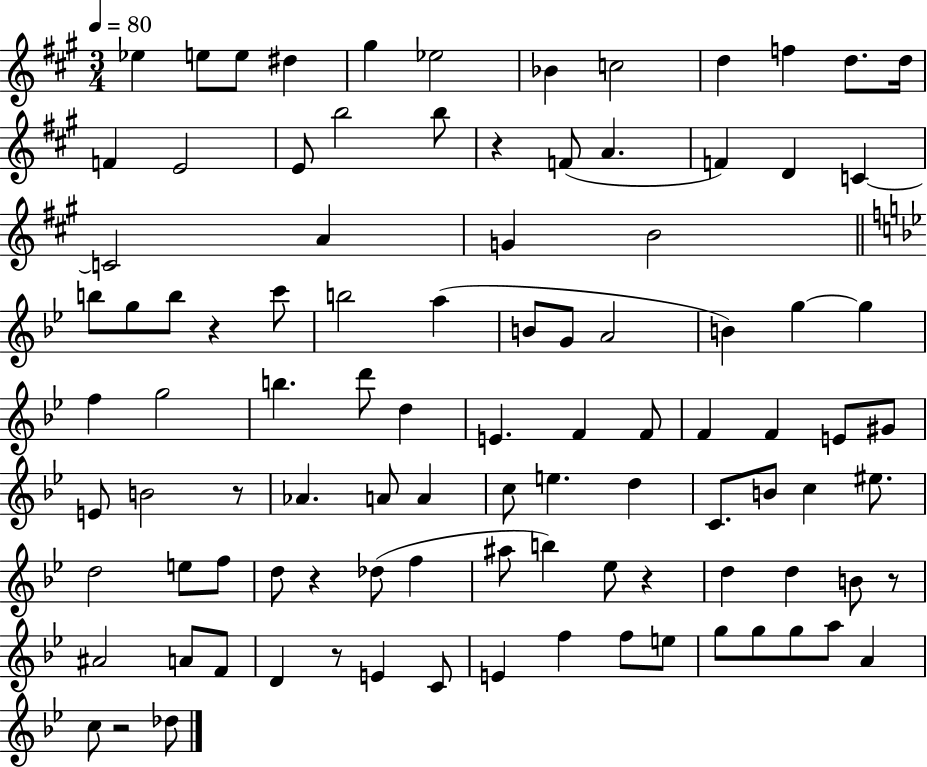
X:1
T:
M:3/4
L:1/8
Q:1/4=80
K:A
_e2 =e =e ^d2 | g2 _e4 | _B2 =c4 | d2 =f2 d3/2 d/2 |
=F2 E4 | E b4 b | z2 (=F A3 | =F2) D2 =C2- |
=C4 A2 | =G2 B4 ||
K:Bb
=b g =b z2 c' | =b4 (a2 | =B G A4 | =B2) g2- g2 |
f2 g4 | =b3 d' d2 | =E3 F2 F | F2 F2 =E ^G |
=E =B4 z | _A3 =A =A2 | c =e3 d2 | C3/2 =B c2 ^e3/2 |
d4 =e f | d z2 (_d f2 | ^a =b2) e z2 | d2 d2 =B z |
^A4 =A F | D2 z =E2 C | =E2 f2 f =e | g g g a A2 |
c z4 _d |]